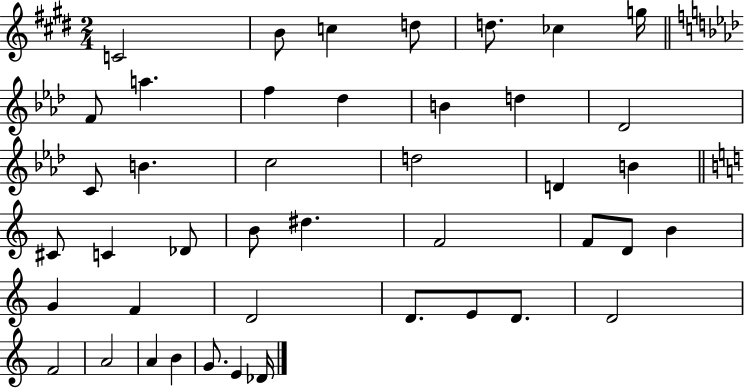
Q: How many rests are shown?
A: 0